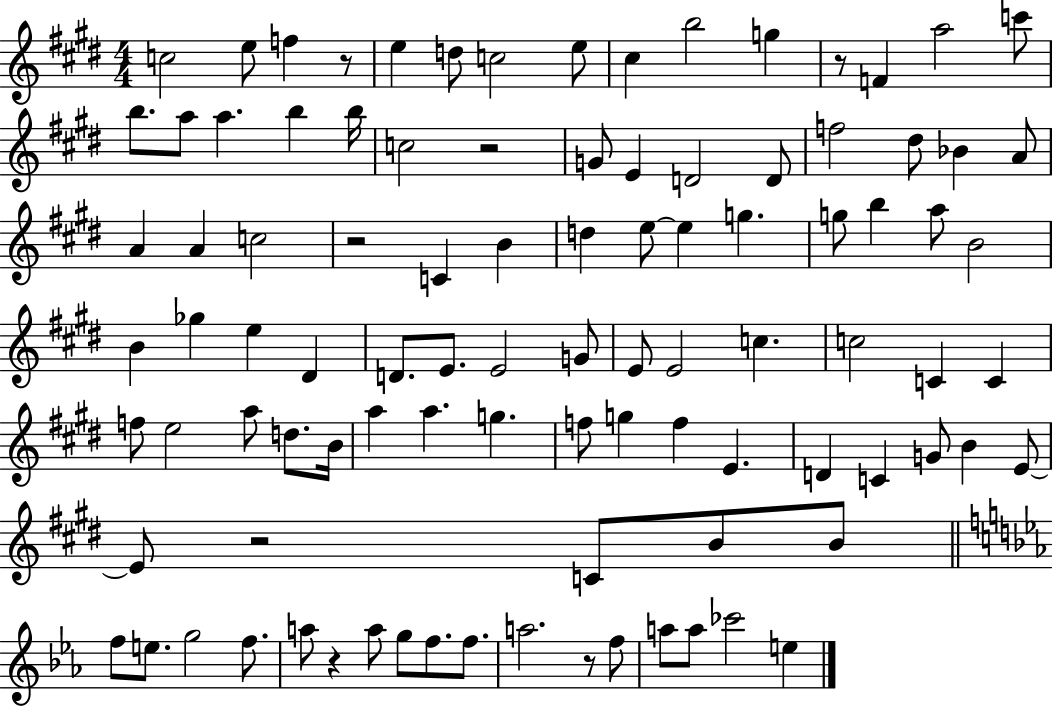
X:1
T:
M:4/4
L:1/8
K:E
=c4 e =f2 z | e2 =d =c4 e | c2 b4 =g2 | z =F2 a4 =c' |
b3/2 a a3 b2 b/2 | =c4 z4 | =G E2 =D4 =D | =f4 d _B2 A |
A2 A2 =c4 | z4 =C2 B2 | =d2 e- e2 =g3 | =g b2 a B4 |
B2 _g2 e2 D2 | =D3/2 E3/2 E4 =G | E E4 =c3 | =c4 =C2 =C2 |
=f e4 a =d3/2 B/2 | a2 a3 =g3 | =f =g2 =f2 E3 | =D2 =C2 =G B2 E- |
E z4 =C B B ||
K:Cm
f =e3/2 g4 f3/2 | =a z2 =a g f3/2 f3/2 | =a6 z f | =a =a _c'4 =e2 |]